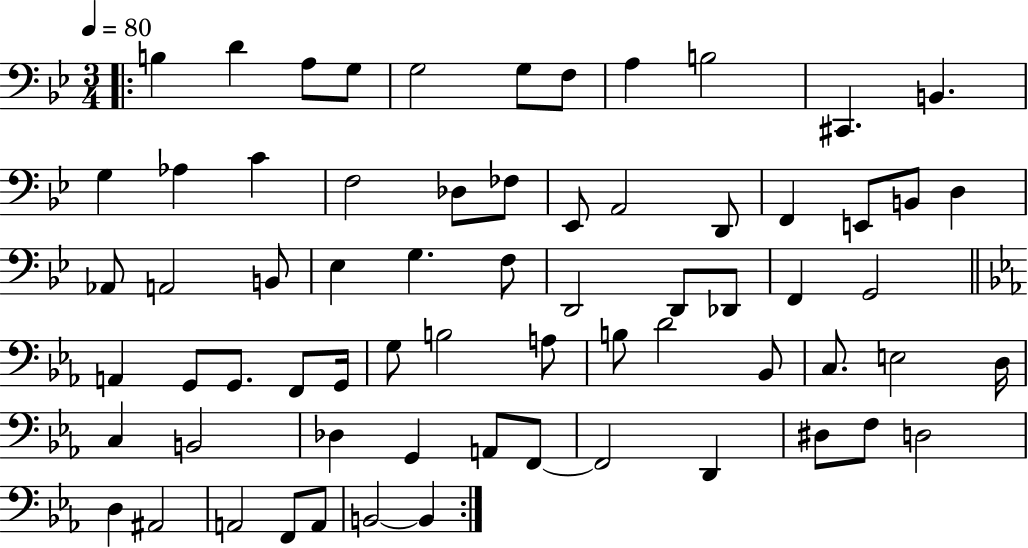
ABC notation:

X:1
T:
M:3/4
L:1/8
Q:1/4=80
K:Bb clef=bass
|: =B,2 D2 A, G, | G,4 G, F, | A,2 =B,4 | ^C,,3 =B,,3 |
G,2 _A,2 C2 | F,4 _D, _F, | E,, A,,4 D,, | F,,2 =E,, =B,, D,2 |
_A,, =A,,4 =B,, | E,2 G,3 F, | D,,4 D,, _D,, | F,,2 G,,4 ||
K:Cm clef=bass
=A,,2 G,, G,,3/2 F,, G,,/2 | G, =B,4 =A, | =B, D4 _B,, | C,3/2 =E,4 D,/2 |
C,2 =B,,4 | _D,2 G,,2 =A,, F,,- | F,,4 D,,2 | ^D, F, =D,4 |
D,2 ^A,,4 | =A,,4 F,, =A,, | =B,,4- =B,,2 :|